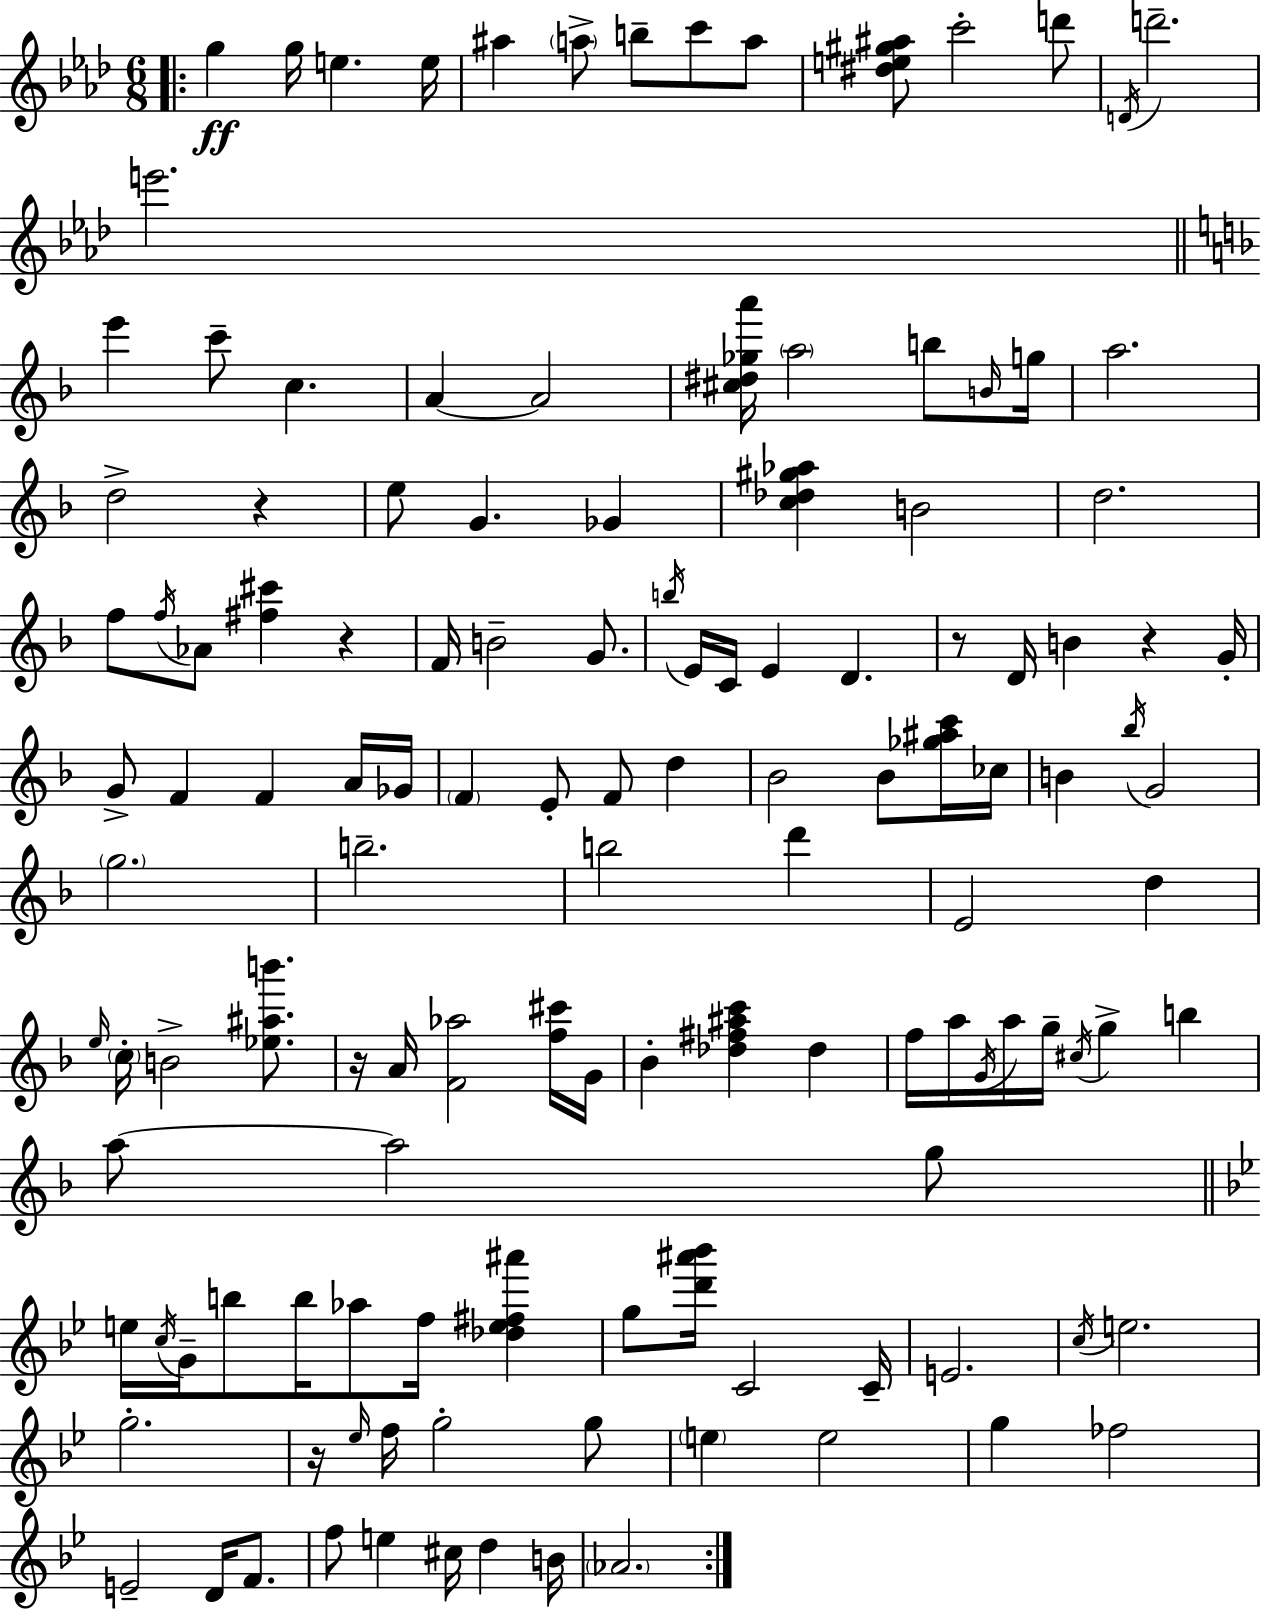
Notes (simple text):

G5/q G5/s E5/q. E5/s A#5/q A5/e B5/e C6/e A5/e [D#5,E5,G#5,A#5]/e C6/h D6/e {D4/s} D6/h. E6/h. E6/q C6/e C5/q. A4/q A4/h [C#5,D#5,Gb5,A6]/s A5/h B5/e {B4/s} G5/s A5/h. D5/h R/q E5/e G4/q. Gb4/q [C5,Db5,G#5,Ab5]/q B4/h D5/h. F5/e {F5/s} Ab4/e [F#5,C#6]/q R/q F4/s B4/h G4/e. {B5/s} E4/s C4/s E4/q D4/q. R/e D4/s B4/q R/q G4/s G4/e F4/q F4/q A4/s Gb4/s F4/q E4/e F4/e D5/q Bb4/h Bb4/e [Gb5,A#5,C6]/s Cb5/s B4/q {Bb5/s} G4/h G5/h. B5/h. B5/h D6/q E4/h D5/q {E5/s} C5/s B4/h [Eb5,A#5,B6]/e. R/s A4/s [F4,Ab5]/h [F5,C#6]/s G4/s Bb4/q [Db5,F#5,A#5,C6]/q Db5/q F5/s A5/s {G4/s} A5/s G5/s {C#5/s} G5/q B5/q A5/e A5/h G5/e E5/s {C5/s} G4/s B5/e B5/s Ab5/e F5/s [Db5,E5,F#5,A#6]/q G5/e [D6,A#6,Bb6]/s C4/h C4/s E4/h. {C5/s} E5/h. G5/h. R/s {Eb5/s} F5/s G5/h G5/e E5/q E5/h G5/q Fb5/h E4/h D4/s F4/e. F5/e E5/q C#5/s D5/q B4/s Ab4/h.